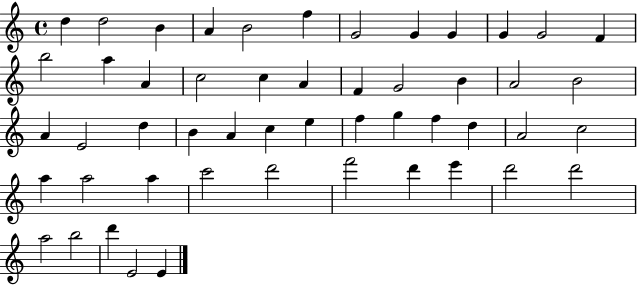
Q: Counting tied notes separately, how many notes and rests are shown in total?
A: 51